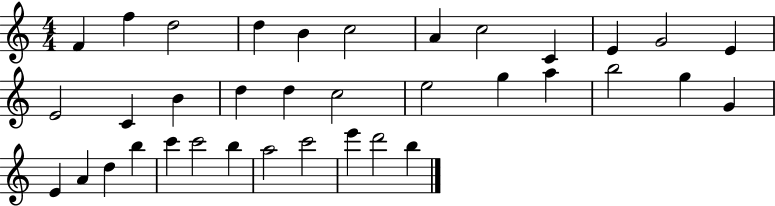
X:1
T:
M:4/4
L:1/8
K:C
F2 f2 d4 | d2 B2 c4 | A2 c4 C2 | E2 G4 E2 |
E4 C2 B2 | d2 d2 c4 | e4 g2 a2 | b4 g2 G2 |
E2 A2 d2 b2 | c'2 c'4 b2 | a4 c'4 | e'2 d'4 b2 |]